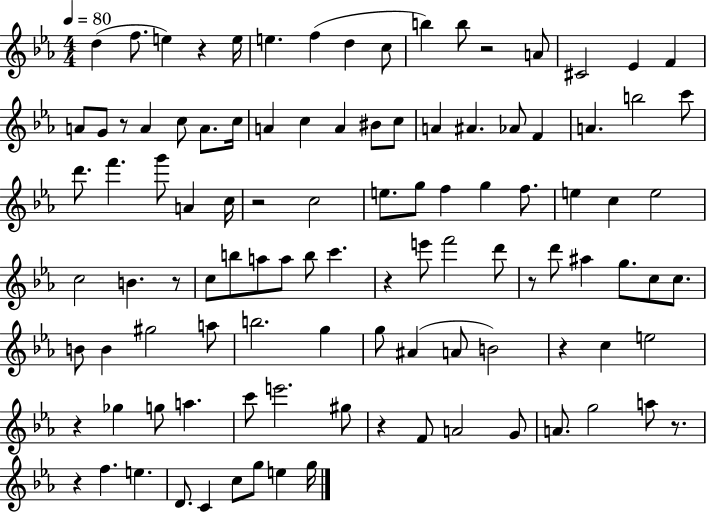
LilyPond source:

{
  \clef treble
  \numericTimeSignature
  \time 4/4
  \key ees \major
  \tempo 4 = 80
  d''4( f''8. e''4) r4 e''16 | e''4. f''4( d''4 c''8 | b''4) b''8 r2 a'8 | cis'2 ees'4 f'4 | \break a'8 g'8 r8 a'4 c''8 a'8. c''16 | a'4 c''4 a'4 bis'8 c''8 | a'4 ais'4. aes'8 f'4 | a'4. b''2 c'''8 | \break d'''8. f'''4. g'''8 a'4 c''16 | r2 c''2 | e''8. g''8 f''4 g''4 f''8. | e''4 c''4 e''2 | \break c''2 b'4. r8 | c''8 b''8 a''8 a''8 b''8 c'''4. | r4 e'''8 f'''2 d'''8 | r8 d'''8 ais''4 g''8. c''8 c''8. | \break b'8 b'4 gis''2 a''8 | b''2. g''4 | g''8 ais'4( a'8 b'2) | r4 c''4 e''2 | \break r4 ges''4 g''8 a''4. | c'''8 e'''2. gis''8 | r4 f'8 a'2 g'8 | a'8. g''2 a''8 r8. | \break r4 f''4. e''4. | d'8. c'4 c''8 g''8 e''4 g''16 | \bar "|."
}